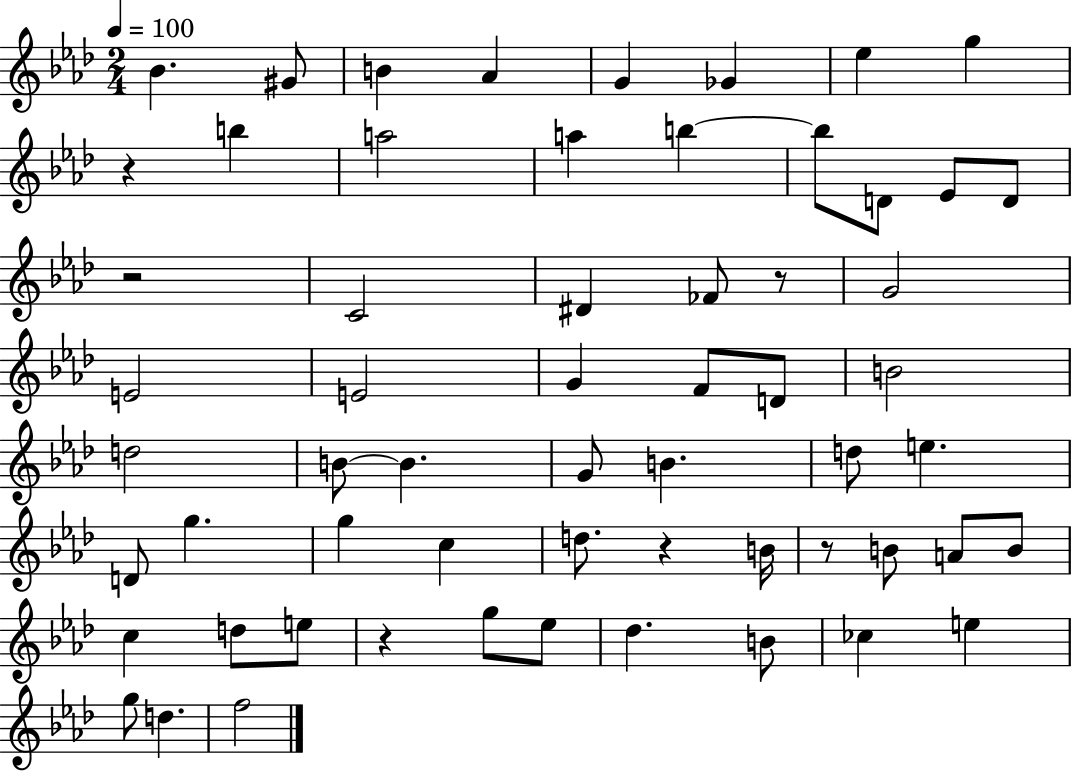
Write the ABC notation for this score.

X:1
T:
M:2/4
L:1/8
Q:1/4=100
K:Ab
B3 ^G | =B2 A2 | G2 _G2 | e2 g2 |
z2 =b2 | =a4 | =a2 =b2- | =b =D E =D |
z4 | C4 | ^D2 _F z | G4 |
=E4 | =E4 | G2 F =D | =B4 |
=d4 | =B- =B3 | G =B3 | =d =e3 |
=D g3 | g2 c2 | =d3/2 z2 =B/2 | z =B =A =B |
c2 =d =e | z2 g e | d3 =B | _c2 =e2 |
g =d3 | f4 |]